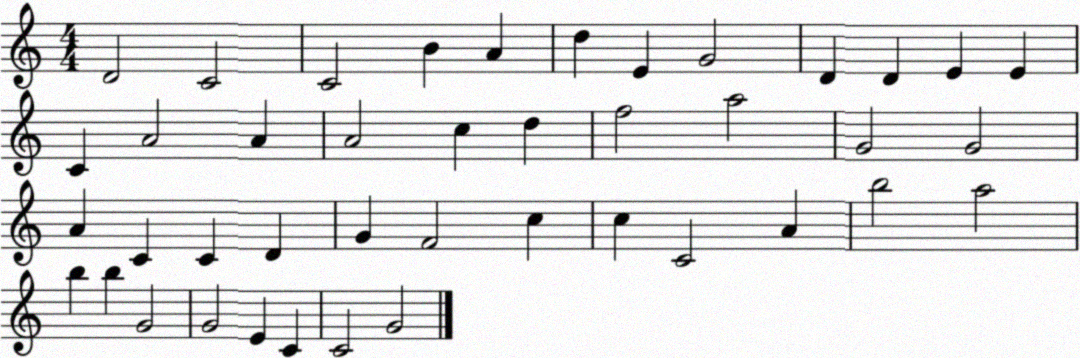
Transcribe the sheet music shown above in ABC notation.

X:1
T:
M:4/4
L:1/8
K:C
D4 C4 | C4 B2 A2 | d2 E2 G4 | D2 D2 E2 E2 |
C2 A4 A2 | A4 c2 d2 | f4 a4 | G4 G4 |
A2 C2 C2 D2 | G2 F4 c2 | c2 C4 A2 | b4 a4 |
b2 b2 G4 | G4 E2 C2 | C4 G4 |]